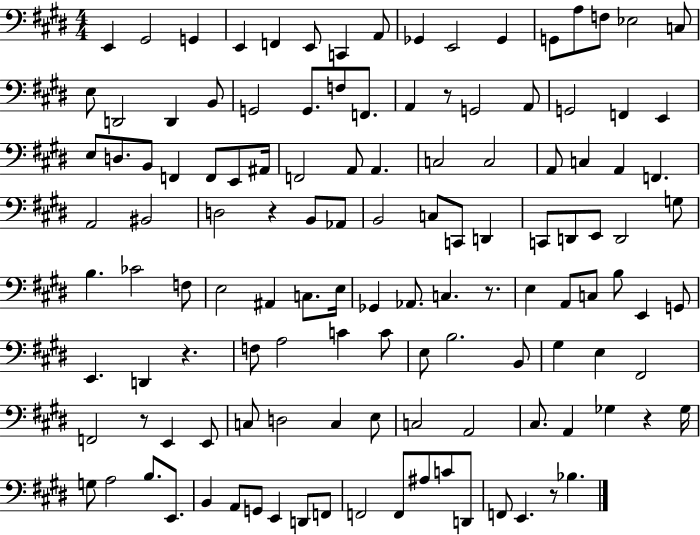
X:1
T:
M:4/4
L:1/8
K:E clef=bass
E,,2 G,,4 =G,,2 | E,,2 =F,,2 E,, =C,,2 A,, | _G,,2 E,,4 _G,,2 | =G,, A, =F, _E,4 =C, |
E, =D,,4 =D,,2 B,, | =G,,4 =G,,3/2 =F, =F,,3/2 | A,,2 z =G,,4 A,, | =G,,4 =F,,2 E,,2 |
E, =D,3/2 B,, =F,,2 =F,, E,, ^A,,/2 | =F,,4 A,, A,,3 | =C,4 =C,4 | A,, =C,2 A,,2 =F,,3 |
A,,4 ^B,,4 | =D,4 z2 B,, _A,, | B,,4 =C, =C,, =D,,2 | =C,, =D,, E,, =D,,4 =G, |
B,3 _C4 =F, | E,4 ^A,,2 =C,3/2 E,/2 | _G,,2 _A,,3/2 =C,3 z3/2 | E,2 A,, =C, B, E,,2 =G,, |
E,,3 =D,,2 z3 | =F, A,4 =C2 =C | E, B,6 B,, | G,2 E,2 F,,4 |
=F,,4 z E,,2 E,, | =C, =D,4 =C,2 E, | =C,4 A,,4 | C,3/2 A,,2 _G,2 z2 _G,/2 |
=G, A,4 B,3/2 E,,3/2 | B,,2 A,, =G,, E,,2 =D,, =F,, | =F,,4 =F,, ^A, =C =D,, | =F,, E,,3 z _B,3 |]